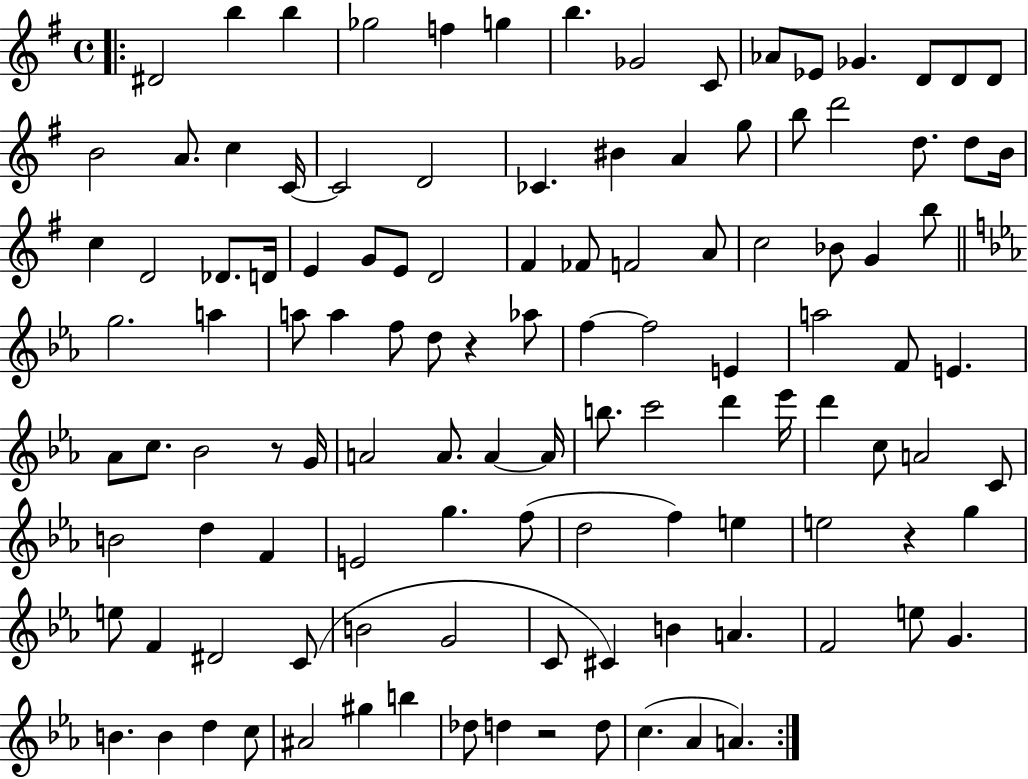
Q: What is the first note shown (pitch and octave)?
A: D#4